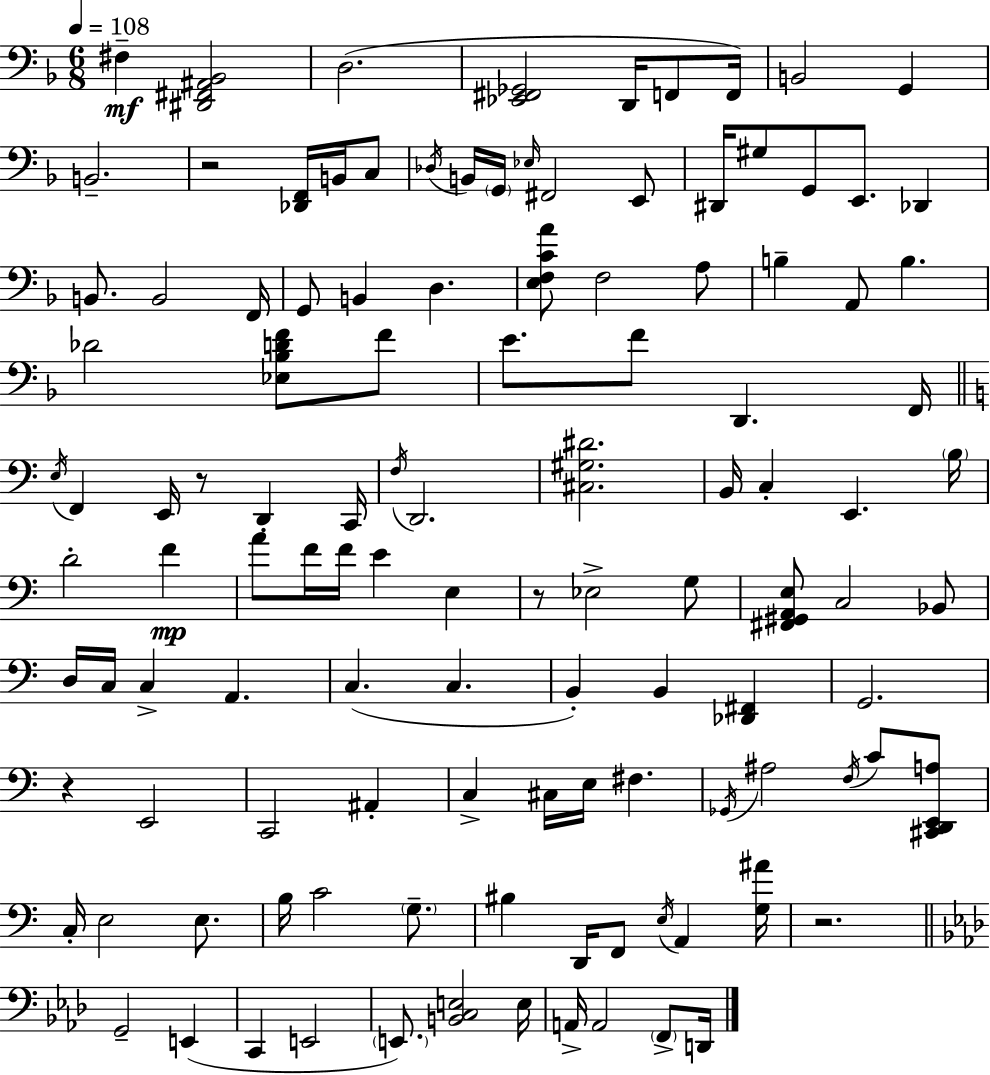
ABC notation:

X:1
T:
M:6/8
L:1/8
Q:1/4=108
K:F clef=bass
!mf!!tenuto!^F,2 [^D,,^F,,^A,,B,,]4 | (D,6 | [_E,,^F,,_G,,]4 D,,/2 =F,, =F,,/2) | =B,,4 G,,2 |
!tenuto!=B,,6 | z4 [_D,,F,,]/2 =B,,/2 C, | {/_D,/2} =B,,/2 G,,/2 {_E,/2} ^F,,4 =E,, | ^D,,/2 ^G, =G,, E,,3/2 _D,,2 |
=B,,3/2 =B,,4 F,,/2 | G,, =B,,2 D,3 | [E,F,CA] F,4 A, | !tenuto!=B,2 A,, =B,3 |
_D4 [_E,B,=DF] F | E3/2 F D,,3 F,,/2 ||
K:Am clef=bass
{/E,/2} F,,2 E,,/2 z .D,,2 C,,/2 | {/F,/2} D,,6 | [^C,^G,^D]6 | B,,/2 .C,2 E,,3 B,/2 |
.D4 !mp!F2 | A F/2 F/2 E2 E,2 | z !accent!_E,4 G, | [^F,,^G,,A,,E,] C,4 _B,, |
D,/2 C,/2 !accent!C,2 A,,3 | (C,3 C,3 | .B,,2) B,,2 [_D,,^F,,]2 | G,,6 |
z2 E,,4 | C,,4 .^A,,2 | !accent!C,2 ^C,/2 E,/2 ^F,3 | {/_G,,/2} ^A,4 {/F,/2} C [^C,,D,,E,,=A,] |
.C,/2 E,4 E,3/2 | B,/2 C4 !tenuto!G,3/2 | ^B,2 D,,/2 F,, {/E,/2} A,,2 [G,^A]/2 | z6 ||
K:Ab clef=bass
!tenuto!G,,4 (=E,,2 | C,,2 =E,,4 | =E,,3/2) [=B,,C,=E,]4 =E,/2 | !accent!=A,,/2 =A,,4 !accent!F,, =D,,/2 |]